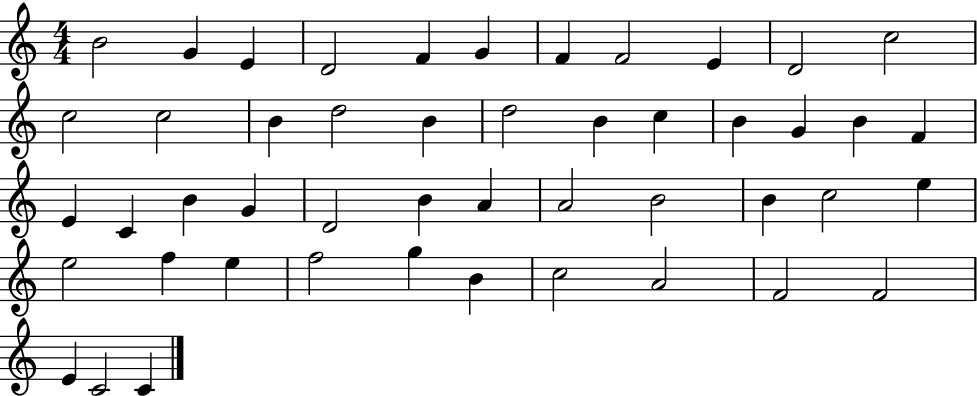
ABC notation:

X:1
T:
M:4/4
L:1/8
K:C
B4 G2 E2 | D4 F2 G2 | F2 F4 E2 | D4 c4 |
c4 c4 | B2 d4 B2 | d4 B2 c2 | B2 G2 B2 F2 |
E2 C2 B2 G2 | D4 B2 A2 | A4 B4 | B2 c4 e2 |
e4 f2 e2 | f4 g2 B2 | c4 A4 | F4 F4 |
E2 C4 C2 |]